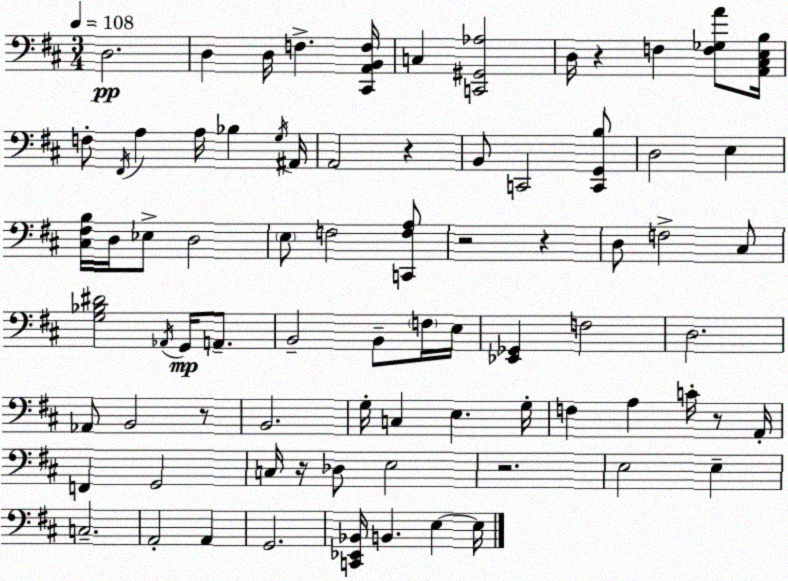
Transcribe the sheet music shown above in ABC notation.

X:1
T:
M:3/4
L:1/8
Q:1/4=108
K:D clef=bass
!pp!D,6 | D,2 D,/2 !accent!=F,3 [C,,A,,B,,=F,]/2 | =C,2 [=C,,^G,,_A,]4 | D,/2 z2 =F,2 [=F,_G,A] [A,,C,E,B,]/2 |
.=F, {/^F,,/2} A,2 A,/2 _B,2 {/G,/2} ^A,,/2 | A,,4 z2 | B,, =C,,4 [=C,,G,,B,] | D,4 E,2 |
[C,F,B,]/2 D,/2 !accent!_E, D,4 | E, =F,4 [=C,,=F,A,] | z4 z2 | D, !accent!=F,4 C, |
[G,_B,^D]4 {/_A,,/2} !mp!G,,/2 !tenuto!=A,,3/2 | !tenuto!B,,4 !tenuto!B,, =F,/2 E,/2 | [_E,,_G,,]2 =F,4 | D,6 |
_A,, B,,4 z | B,,6 | .G,/2 =C,2 E,3 .G,/2 | =F,2 A,2 .=C/2 z .A,,/2 |
=F,,2 G,,4 | =C,/2 z/2 _D, E,4 | z6 | E,4 !tenuto!E,2 |
!tenuto!=C,6 | .A,,4 A,,2 | G,,6 | [=C,,_E,,_B,,]/2 =B,,3 =E,2- =E,/2 |]